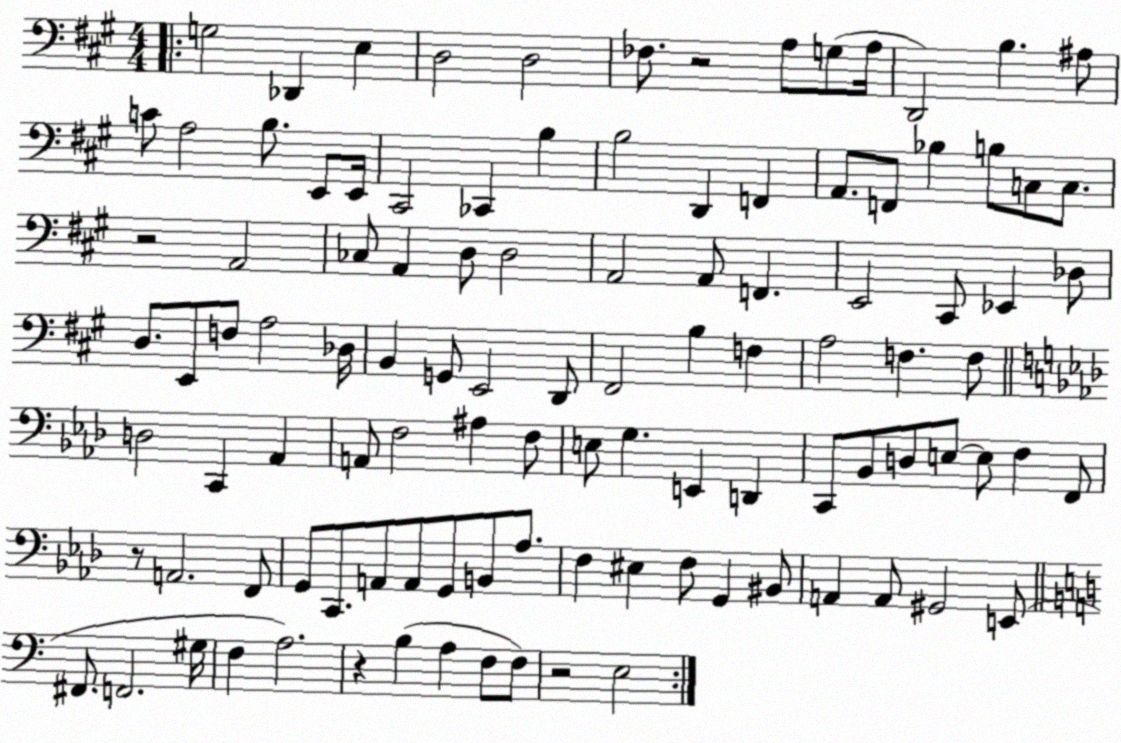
X:1
T:
M:4/4
L:1/8
K:A clef=bass
|: =G,4 _D,,2 E,2 | D,4 D,4 | _F,3/2 z4 A, (=G, A,/2 | D,,4) B,3 ^A, |
=C A,4 B,3/2 E,, E,,/2 | C,,4 _C,,2 B,2 | B,4 D,,2 =F,,2 | A,,3/2 =F,, _B,2 =B, =C, =C,3/2 |
z4 A,,4 | _C, A,,2 D, D,4 | A,,4 A,, =F,,3 | E,,4 C,, _E,,2 _D, |
D,3/2 E,, =F, A,4 _D,/2 | B,,2 =G,, E,,4 D,, | F,,4 B,2 =F,2 | A,4 =F,3 =F, ||
K:Fm clef=bass
=D,4 C,,2 A,,2 | =A,, F,4 ^A,2 F, | =E, G,3 =E,,2 =D,,2 | C,, B,, =D, =E,- =E, F,2 F,, |
z =A,,6 F,, | G,, C,,3/2 =A,, =A,, G,, =B,, _A,3/2 | F,2 ^E,2 F, G,,2 ^B,, | =A,,2 =A,, ^G,,4 (=E,, ||
K:C clef=bass
^F,,3/2 =F,,6 ^G,/2 | F,2 A,6) | z2 (B,2 A,2 F, F,) | z4 E,4 :|